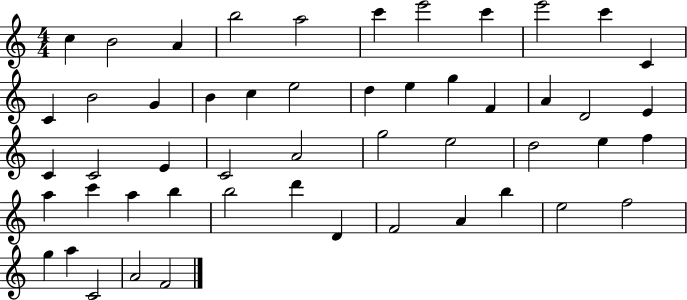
X:1
T:
M:4/4
L:1/8
K:C
c2 B4 A2 | b4 a4 | c'2 e'4 c'2 | e'4 c'2 C2 |
C2 B4 G2 | B2 c2 e4 | d2 e2 g2 F2 | A2 D4 E2 |
C2 C4 E2 | C4 A4 | g4 e4 | d4 e2 f2 |
a2 c'2 a2 b2 | b4 d'2 D2 | F4 A2 b2 | e4 f4 |
g2 a2 C4 | A4 F4 |]